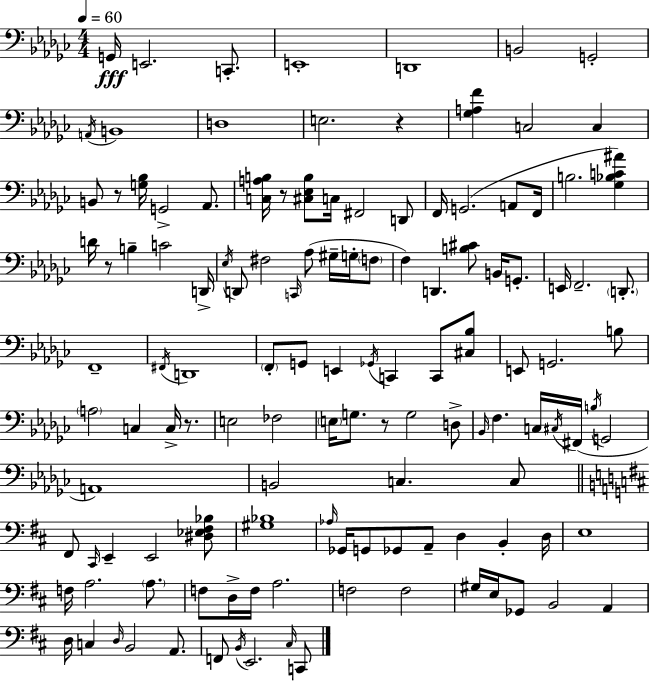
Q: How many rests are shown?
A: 6